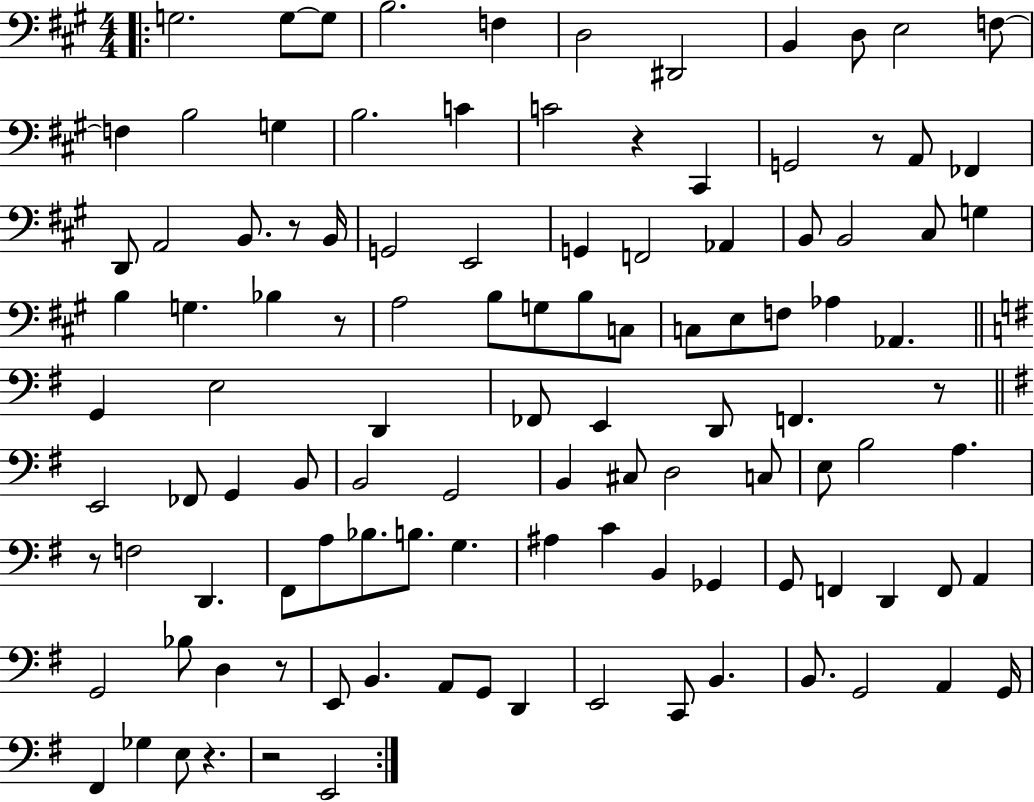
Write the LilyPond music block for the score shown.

{
  \clef bass
  \numericTimeSignature
  \time 4/4
  \key a \major
  \repeat volta 2 { \bar ".|:" g2. g8~ g8 | b2. f4 | d2 dis,2 | b,4 d8 e2 f8~ | \break f4 b2 g4 | b2. c'4 | c'2 r4 cis,4 | g,2 r8 a,8 fes,4 | \break d,8 a,2 b,8. r8 b,16 | g,2 e,2 | g,4 f,2 aes,4 | b,8 b,2 cis8 g4 | \break b4 g4. bes4 r8 | a2 b8 g8 b8 c8 | c8 e8 f8 aes4 aes,4. | \bar "||" \break \key e \minor g,4 e2 d,4 | fes,8 e,4 d,8 f,4. r8 | \bar "||" \break \key g \major e,2 fes,8 g,4 b,8 | b,2 g,2 | b,4 cis8 d2 c8 | e8 b2 a4. | \break r8 f2 d,4. | fis,8 a8 bes8. b8. g4. | ais4 c'4 b,4 ges,4 | g,8 f,4 d,4 f,8 a,4 | \break g,2 bes8 d4 r8 | e,8 b,4. a,8 g,8 d,4 | e,2 c,8 b,4. | b,8. g,2 a,4 g,16 | \break fis,4 ges4 e8 r4. | r2 e,2 | }
}